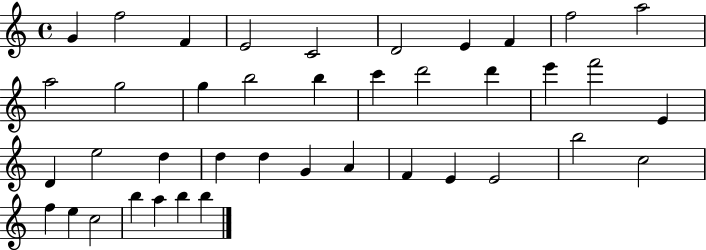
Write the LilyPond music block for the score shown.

{
  \clef treble
  \time 4/4
  \defaultTimeSignature
  \key c \major
  g'4 f''2 f'4 | e'2 c'2 | d'2 e'4 f'4 | f''2 a''2 | \break a''2 g''2 | g''4 b''2 b''4 | c'''4 d'''2 d'''4 | e'''4 f'''2 e'4 | \break d'4 e''2 d''4 | d''4 d''4 g'4 a'4 | f'4 e'4 e'2 | b''2 c''2 | \break f''4 e''4 c''2 | b''4 a''4 b''4 b''4 | \bar "|."
}